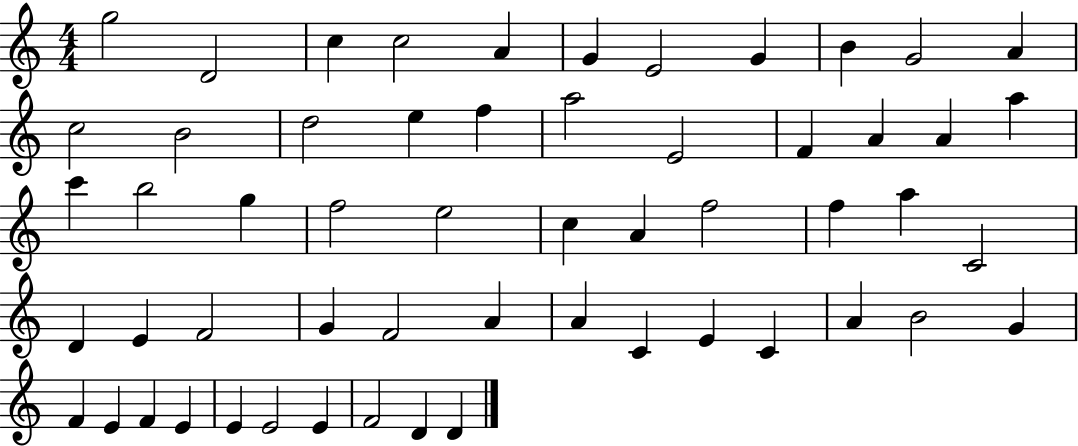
X:1
T:
M:4/4
L:1/8
K:C
g4 D4 | c2 c4 A2 | G2 E4 G2 | B2 G4 A2 |
c4 B4 | d4 e2 f2 | a4 E4 | F2 A2 A2 a2 |
c'2 b4 g2 | f4 e4 | c2 A2 f4 | f2 a2 C4 |
D2 E2 F4 | G2 F4 A2 | A2 C2 E2 C2 | A2 B4 G2 |
F2 E2 F2 E2 | E2 E4 E2 | F4 D2 D2 |]